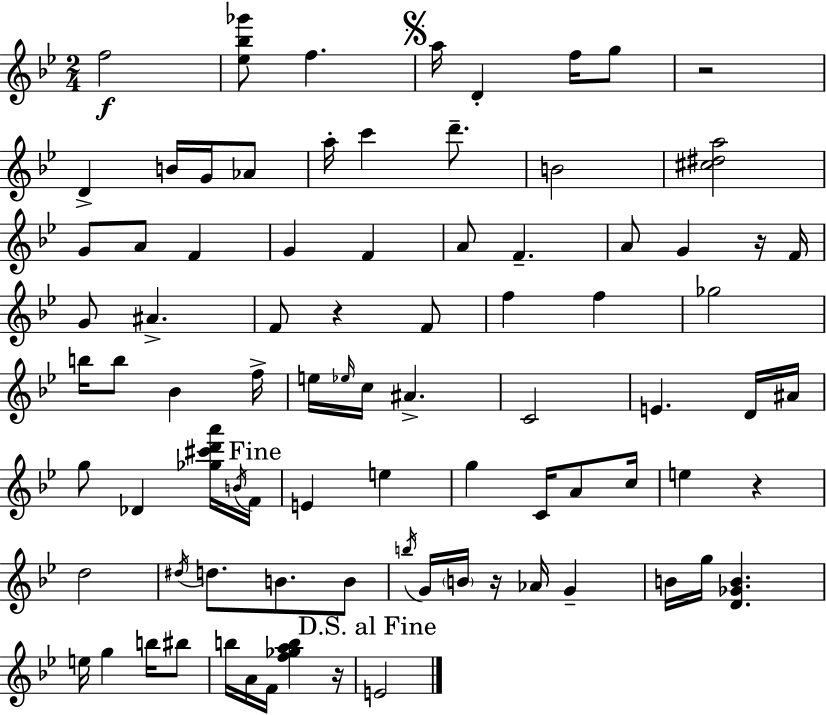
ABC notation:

X:1
T:
M:2/4
L:1/8
K:Gm
!f!f4 | [eb_g'] f3 !segno!| a/2 .D2 f/2 g | z4 |
!accent!D2 =B/2 G/2 _A | .a/2 c'2 !tenuto!d'3/2 | =B4 | [^c^da]4 |
G A F2 | G2 F2 | A !tenuto!F3 | A G2 z/2 F/2 |
G !accent!^A3 | F z2 F | f2 f2 | _g4 |
=b/2 =b _B2 !accent!f/2 | =e/2 {_e/2} c/2 !accent!^A3 | C4 | =E3 D/2 ^A/2 |
g _D2 [_g^c'=d'a']/2 {/=B/2} F/2 "^Fine"| =E2 =e2 | g2 C/2 A c/2 | =e2 z2 |
d4 | {/^d/2} =d3/2 =B3/2 =B | {/=b/2} G/2 =B/2 z/2 _A/2 !tenuto!G2 | =B/2 g/2 [D_G=B]3 |
=e/2 g2 =b/2 ^b | =b/2 A/2 F/2 [f_ga=b]2 z/2 | =E4 "^D.S. al Fine"|]